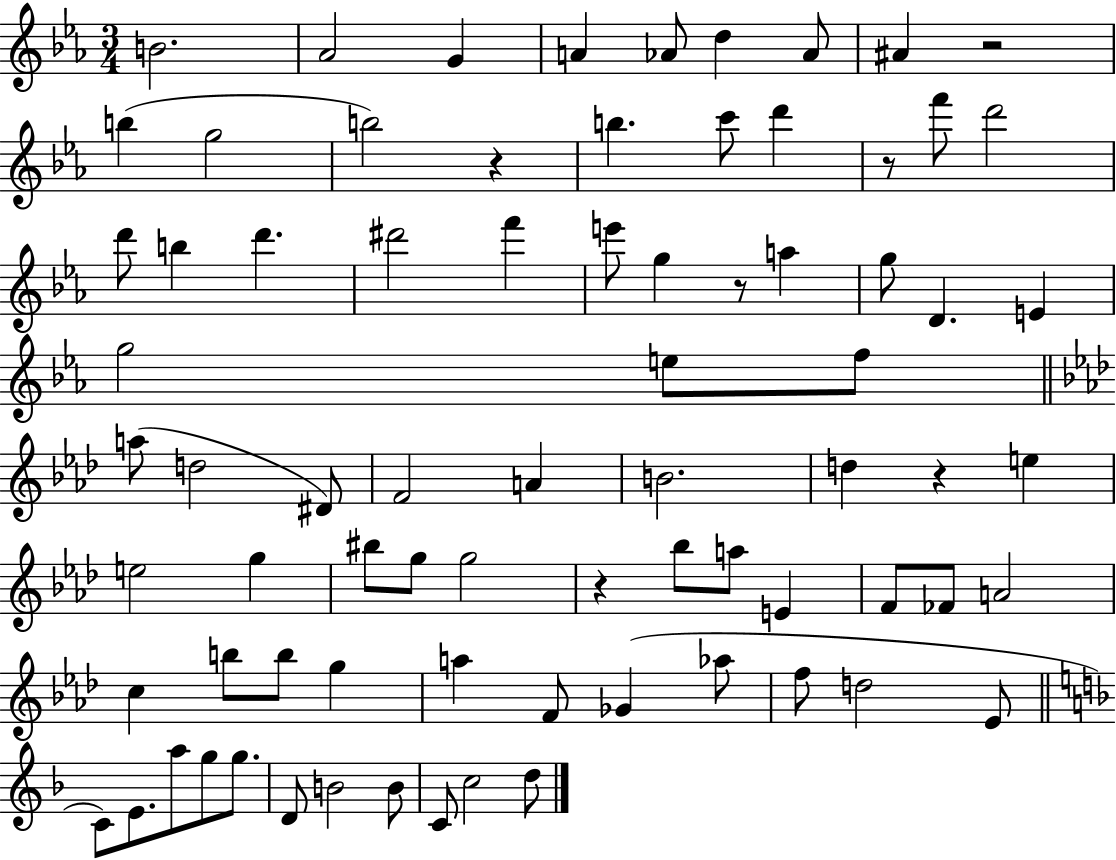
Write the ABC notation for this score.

X:1
T:
M:3/4
L:1/8
K:Eb
=B6 | A4 G2 | =A2 _A d2 _A | ^A2 z4 |
(=b2 g4 | =b4) z2 | =b3 c' d'2 | z f' d'4 |
d' =b2 d'3 | ^d'4 f'2 | =e' g2 z =a2 | g D3 =E2 |
g4 =e f ||
K:Ab
(=a =d4 ^D) | F4 =A2 | =B6 | =d2 z2 =e2 |
=e4 g2 | ^b g g4 | z2 b =a =E2 | F _F =A4 |
c2 =b =b g2 | =a2 F (_G2 _a | f =d4 E ||
K:Dm
C) E3/2 a g g3/2 | D =B4 =B | C c4 d |]